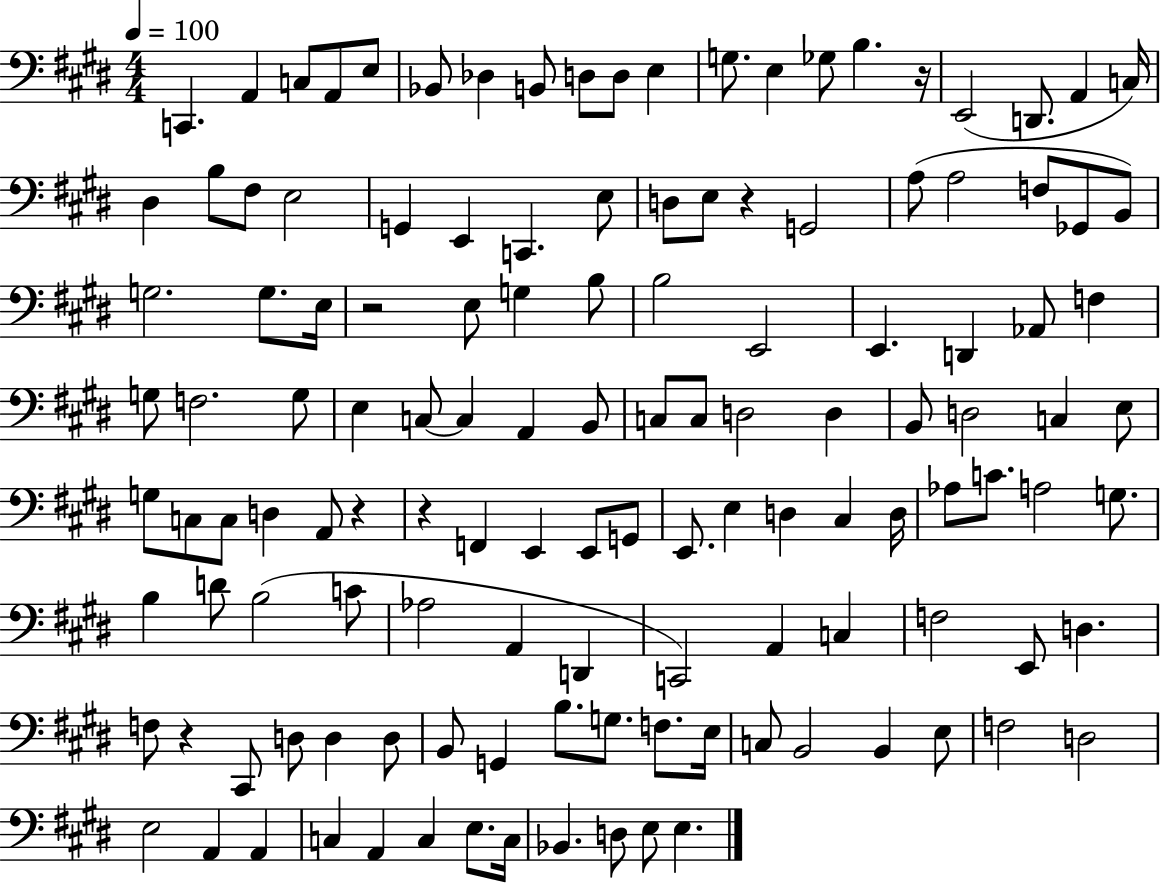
X:1
T:
M:4/4
L:1/8
Q:1/4=100
K:E clef=bass
=C,,3 A,,2 =C, A,, E, | _B,, _D,2 =B,, =D, =D, E,2 | =G,3/2 E,2 _G, B,3 z/2 | (E,,4 =D,,3/2 A,,2 =C,/2) |
D,2 B, F, E,4 | =G,,2 E,,2 =C,,3 E, | =D, E, z2 =G,,4 | (A, A,4 =F, _G,, B,,) |
=G,6 =G,3/2 E,/2 | z4 E, =G,2 B, | B,4 E,,4 | E,,3 =D,,2 _A,, =F,2 |
=G, =F,6 =G, | E,2 =C,- =C,2 A,,2 B,, | =C, =C, =D,4 =D,2 | B,, =D,4 =C,2 E, |
=G, =C, =C, =D,2 A,, z2 | z2 =F,,2 E,,2 E,, =G,, | E,,3/2 E,2 =D,2 C,2 =D,/2 | _A, =C3/2 =A,4 =G,3/2 |
B,2 =D (B,4 =C | _A,4 =A,,2 =D,,2 | =C,,4) A,,2 =C,2 | =F,4 E,, =D,3 |
=F, z2 C,, =D, =D,2 =D, | B,, =G,,2 B,3/2 =G,3/2 =F,3/2 E,/2 | =C, B,,4 B,,2 E, | =F,4 =D,4 |
E,4 A,,2 A,,2 | =C,2 A,,2 =C,2 E,3/2 =C,/2 | _B,,3 =D, E, E,3 |]